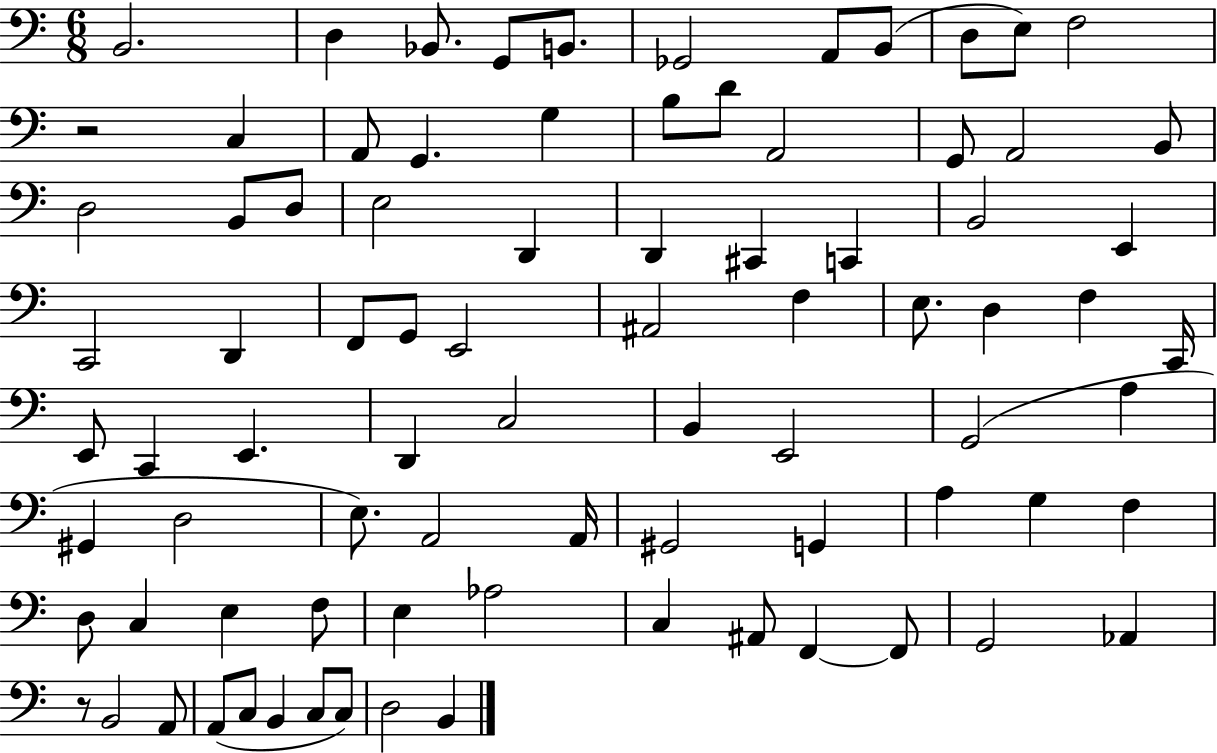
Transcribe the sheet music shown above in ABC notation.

X:1
T:
M:6/8
L:1/8
K:C clef=bass
B,,6 | D,2 _B,,3/2 G,, =B,,3/2 | _G,,4 A,, (B,, | D, E,) F,4 |
z4 C,2 | A,, G,,3 G,2 | B, D A,,4 | G,, A,,4 B,, |
D,4 B,, D, | E,4 D,,2 | D,,2 ^C,,2 =C,,2 | B,,4 E,,2 |
C,,4 D,,2 | F,, G,, E,,4 | ^A,,4 F,2 | E,3/2 D,2 F,2 C,,/2 |
E,, C,,2 E,,3 | D,,2 C,4 | B,,2 E,,4 | (G,,4 A,2 |
^G,,2 D,4 | E,3/2) A,,4 A,,/2 | ^G,,4 =G,,2 | A,2 G,2 F,2 |
D, C,2 E,2 F, | E,2 _A,4 | C,2 ^A,, F,,2- F,, | G,,4 _A,,2 |
z B,,4 A,, | (A,, C, B,,2 C, C,) | D,4 B,,2 |]